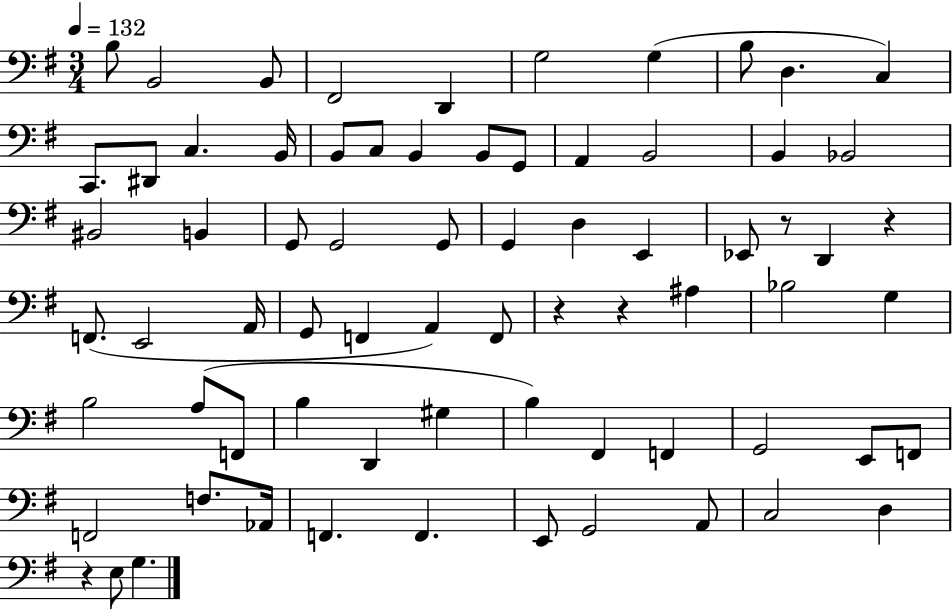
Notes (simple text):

B3/e B2/h B2/e F#2/h D2/q G3/h G3/q B3/e D3/q. C3/q C2/e. D#2/e C3/q. B2/s B2/e C3/e B2/q B2/e G2/e A2/q B2/h B2/q Bb2/h B#2/h B2/q G2/e G2/h G2/e G2/q D3/q E2/q Eb2/e R/e D2/q R/q F2/e. E2/h A2/s G2/e F2/q A2/q F2/e R/q R/q A#3/q Bb3/h G3/q B3/h A3/e F2/e B3/q D2/q G#3/q B3/q F#2/q F2/q G2/h E2/e F2/e F2/h F3/e. Ab2/s F2/q. F2/q. E2/e G2/h A2/e C3/h D3/q R/q E3/e G3/q.